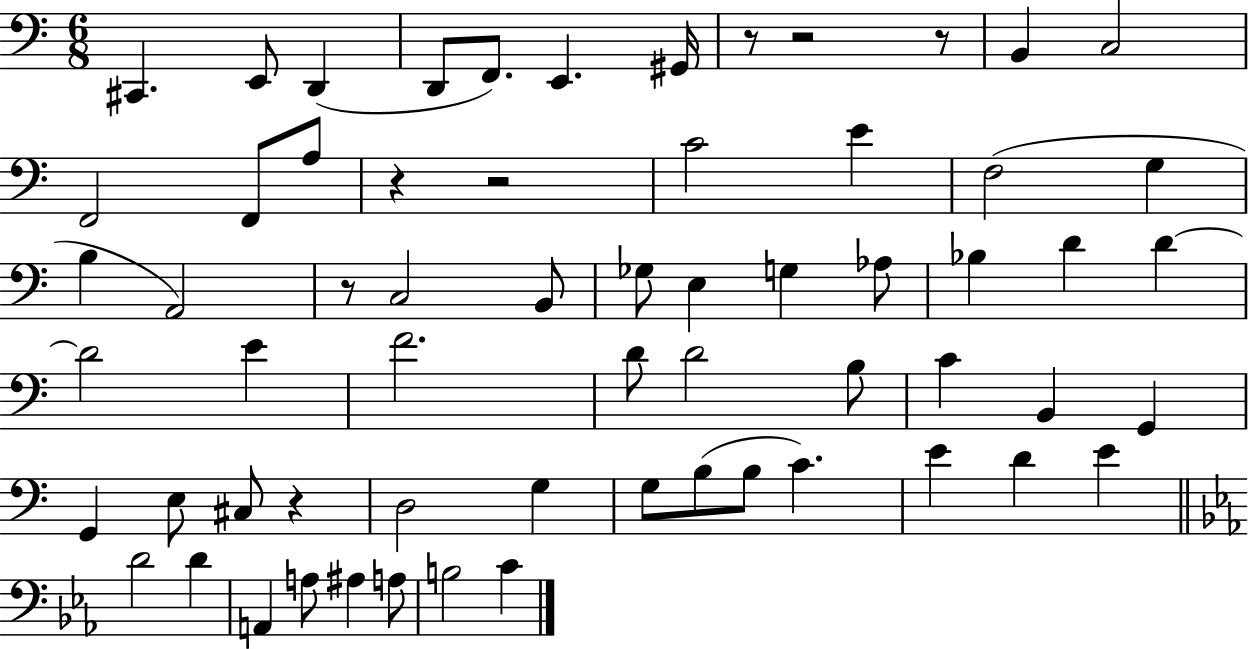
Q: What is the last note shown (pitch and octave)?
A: C4